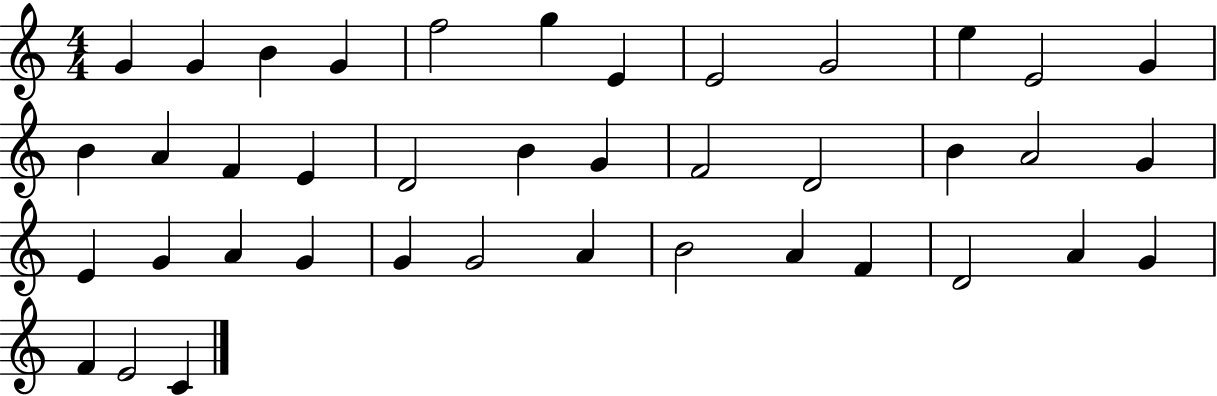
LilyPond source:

{
  \clef treble
  \numericTimeSignature
  \time 4/4
  \key c \major
  g'4 g'4 b'4 g'4 | f''2 g''4 e'4 | e'2 g'2 | e''4 e'2 g'4 | \break b'4 a'4 f'4 e'4 | d'2 b'4 g'4 | f'2 d'2 | b'4 a'2 g'4 | \break e'4 g'4 a'4 g'4 | g'4 g'2 a'4 | b'2 a'4 f'4 | d'2 a'4 g'4 | \break f'4 e'2 c'4 | \bar "|."
}